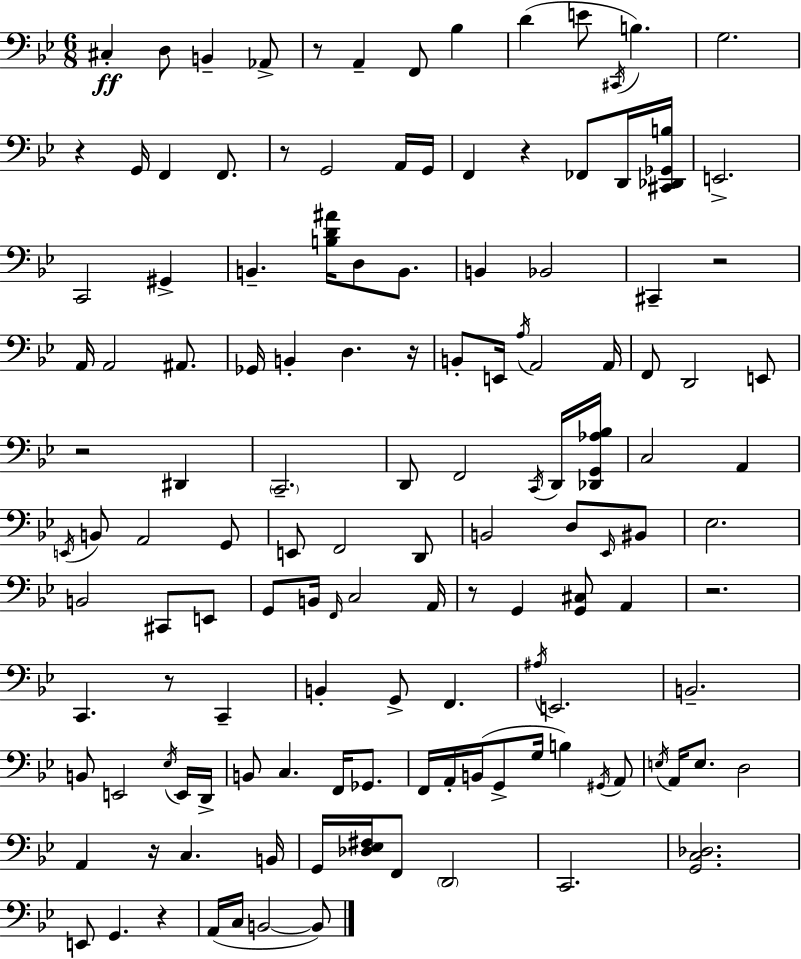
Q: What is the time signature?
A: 6/8